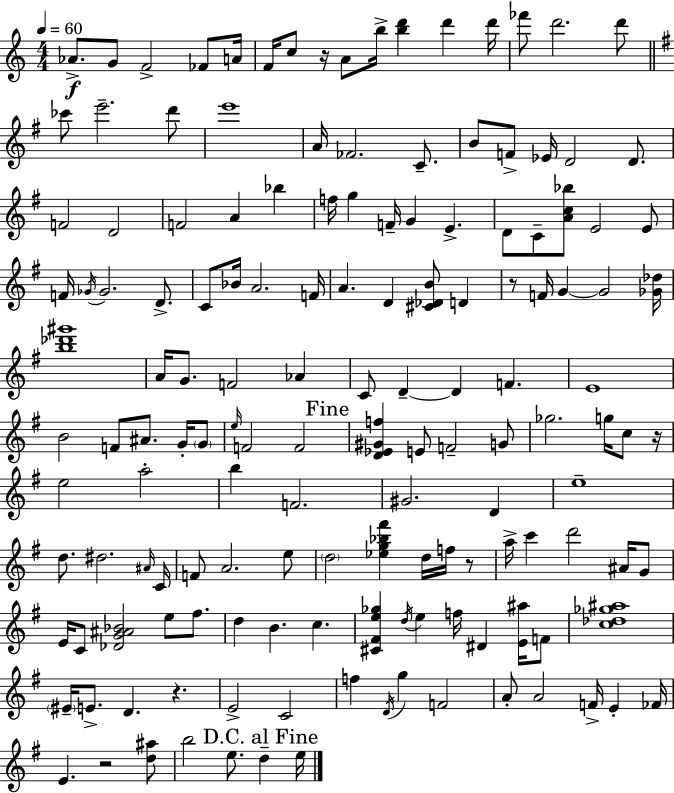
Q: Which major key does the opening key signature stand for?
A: C major